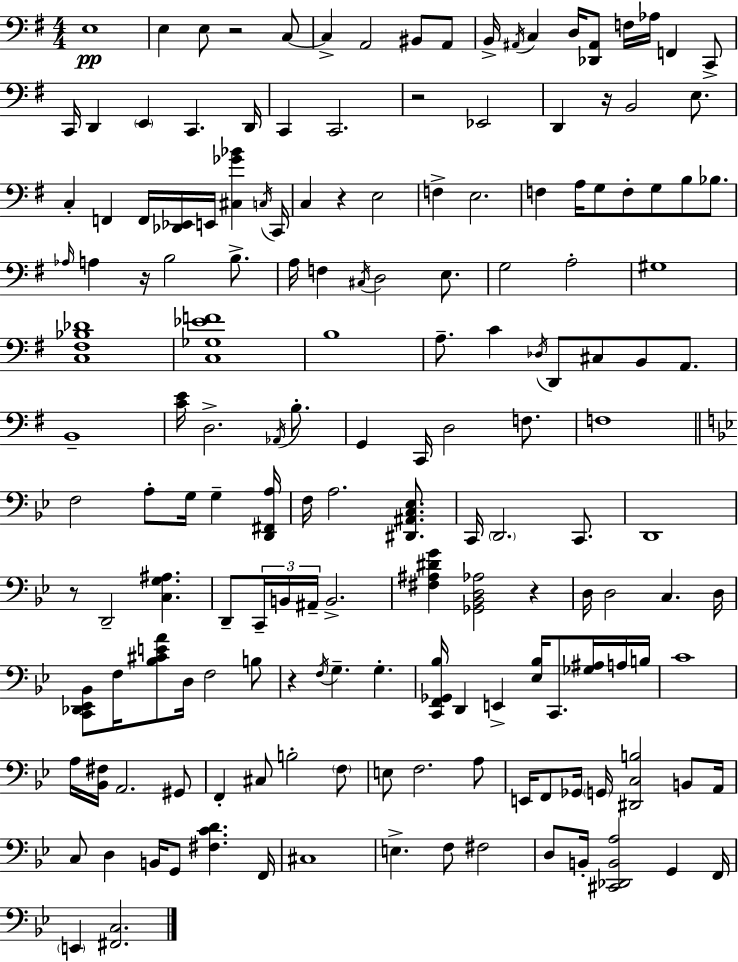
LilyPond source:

{
  \clef bass
  \numericTimeSignature
  \time 4/4
  \key g \major
  e1\pp | e4 e8 r2 c8~ | c4-> a,2 bis,8 a,8 | b,16-> \acciaccatura { ais,16 } c4 d16 <des, ais,>8 f16 aes16 f,4 c,8-> | \break c,16 d,4 \parenthesize e,4 c,4. d,16 | c,4 c,2. | r2 ees,2 | d,4 r16 b,2 e8. | \break c4-. f,4 f,16 <des, ees,>16 e,16 <cis ges' bes'>4 \acciaccatura { c16 } c,16 | c4 r4 e2 | f4-> e2. | f4 a16 g8 f8-. g8 b8 bes8. | \break \grace { aes16 } a4 r16 b2 b8.-> | a16 f4 \acciaccatura { cis16 } d2 e8. | g2 a2-. | gis1 | \break <c fis bes des'>1 | <c ges ees' f'>1 | b1 | a8.-- c'4 \acciaccatura { des16 } d,8 cis8 b,8 a,8. | \break b,1-- | <c' e'>16 d2.-> \acciaccatura { aes,16 } b8.-. | g,4 c,16 d2 f8. | f1 | \break \bar "||" \break \key bes \major f2 a8-. g16 g4-- <d, fis, a>16 | f16 a2. <dis, ais, c ees>8. | c,16 \parenthesize d,2. c,8. | d,1 | \break r8 d,2-- <c g ais>4. | d,8-- \tuplet 3/2 { c,16-- b,16 ais,16-- } b,2.-> | <fis ais dis' g'>4 <ges, bes, d aes>2 r4 | d16 d2 c4. d16 | \break <c, des, ees, bes,>8 f16 <bes cis' e' a'>8 d16 f2 b8 | r4 \acciaccatura { f16 } g4.-- g4.-. | <c, f, ges, bes>16 d,4 e,4-> <ees bes>16 c,8. <ges ais>16 a16 b16 | c'1 | \break a16 <bes, fis>16 a,2. gis,8 | f,4-. cis8 b2-. \parenthesize f8 | e8 f2. a8 | e,16 f,8 ges,16 \parenthesize g,16 <dis, c b>2 b,8 a,16 | \break c8 d4 b,16 g,8 <fis c' d'>4. f,16 | cis1 | e4.-> f8 fis2 | d8 b,16-. <cis, des, b, a>2 g,4 f,16 | \break \parenthesize e,4 <fis, c>2. | \bar "|."
}